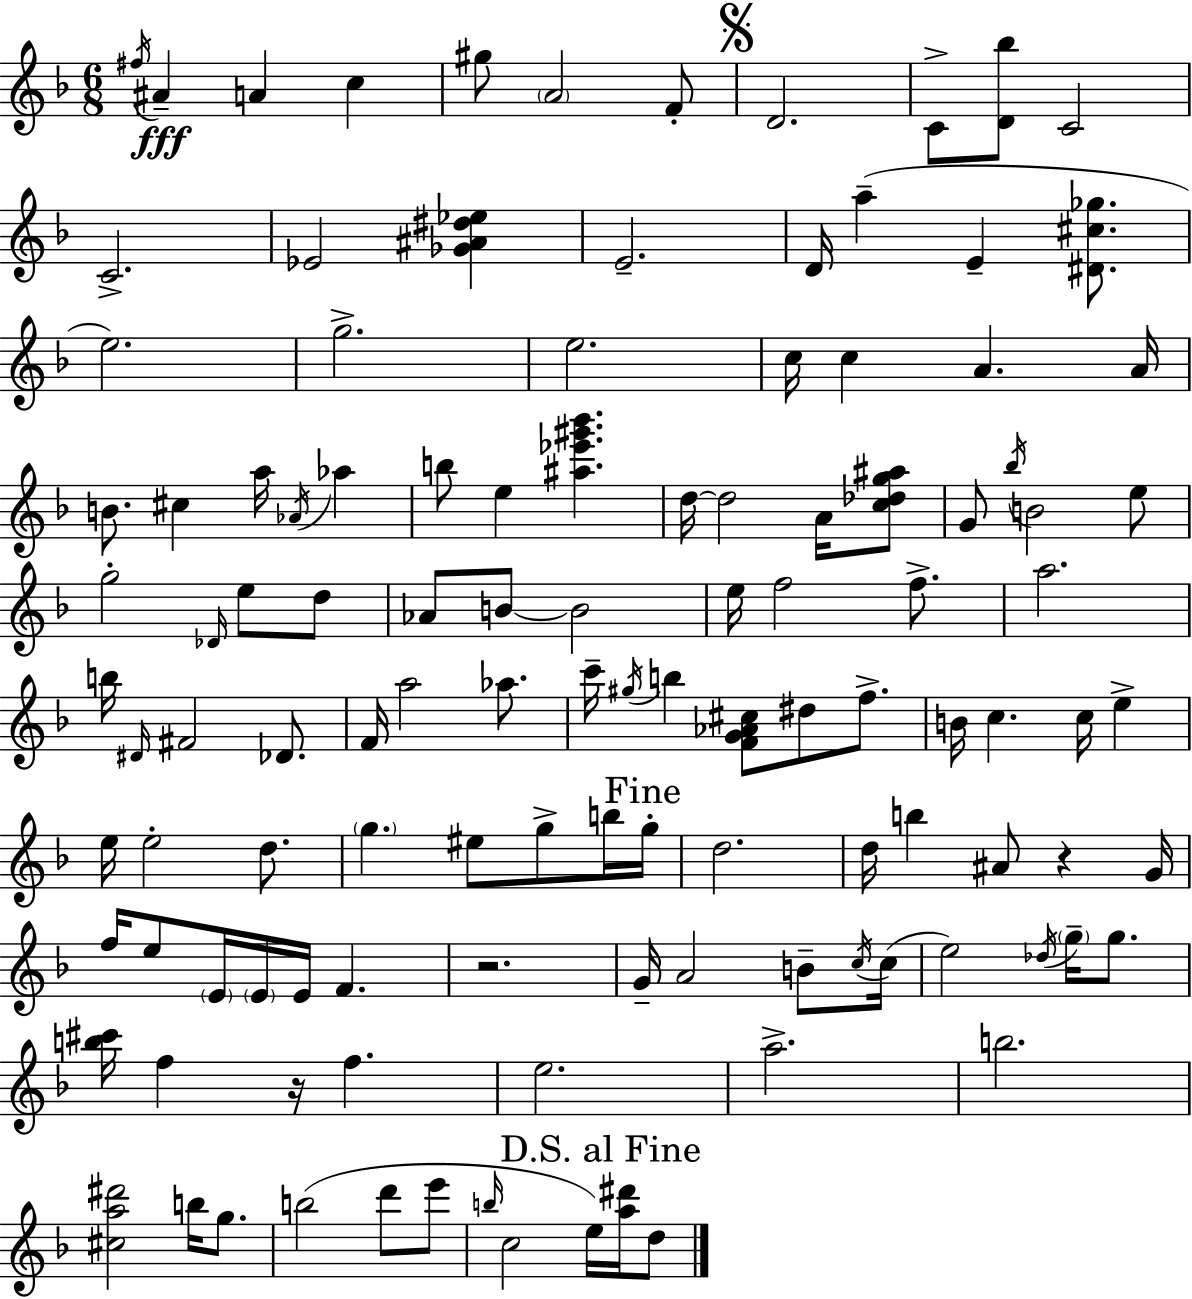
{F#5/s} A#4/q A4/q C5/q G#5/e A4/h F4/e D4/h. C4/e [D4,Bb5]/e C4/h C4/h. Eb4/h [Gb4,A#4,D#5,Eb5]/q E4/h. D4/s A5/q E4/q [D#4,C#5,Gb5]/e. E5/h. G5/h. E5/h. C5/s C5/q A4/q. A4/s B4/e. C#5/q A5/s {Ab4/s} Ab5/q B5/e E5/q [A#5,Eb6,G#6,Bb6]/q. D5/s D5/h A4/s [C5,Db5,G5,A#5]/e G4/e {Bb5/s} B4/h E5/e G5/h {Db4/s} E5/e D5/e Ab4/e B4/e B4/h E5/s F5/h F5/e. A5/h. B5/s {D#4/s} F#4/h Db4/e. F4/s A5/h Ab5/e. C6/s {G#5/s} B5/q [F4,G4,Ab4,C#5]/e D#5/e F5/e. B4/s C5/q. C5/s E5/q E5/s E5/h D5/e. G5/q. E#5/e G5/e B5/s G5/s D5/h. D5/s B5/q A#4/e R/q G4/s F5/s E5/e E4/s E4/s E4/s F4/q. R/h. G4/s A4/h B4/e {C5/s} C5/s E5/h {Db5/s} G5/s G5/e. [B5,C#6]/s F5/q R/s F5/q. E5/h. A5/h. B5/h. [C#5,A5,D#6]/h B5/s G5/e. B5/h D6/e E6/e {B5/s} C5/h E5/s [A5,D#6]/s D5/e